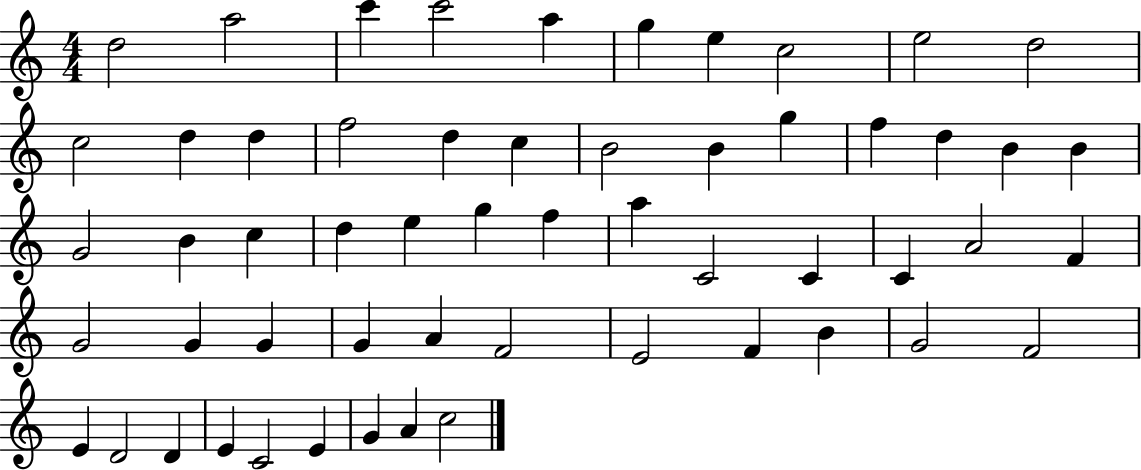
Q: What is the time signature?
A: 4/4